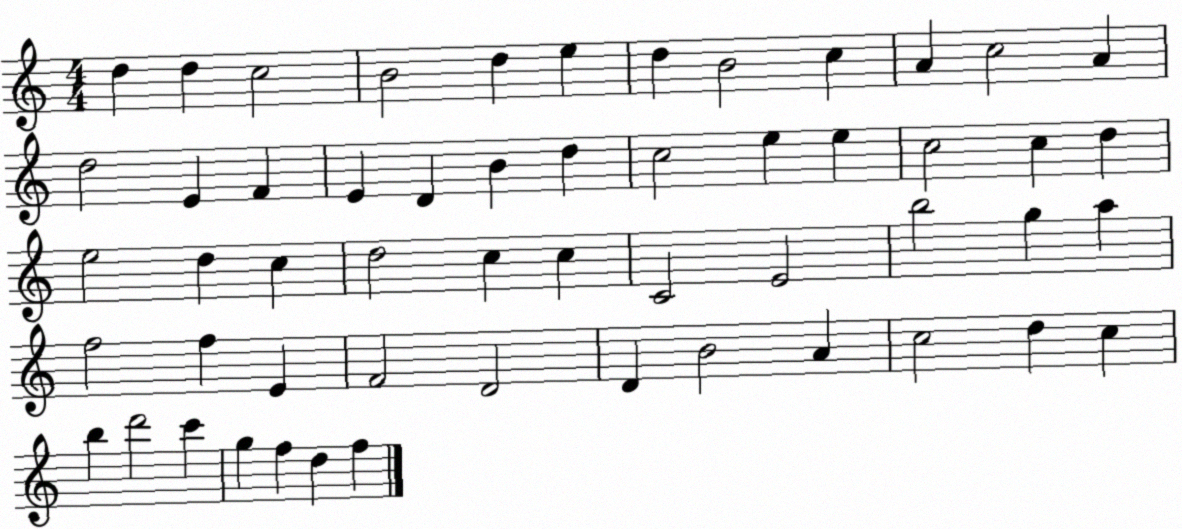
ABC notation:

X:1
T:
M:4/4
L:1/8
K:C
d2 d2 c4 | B4 d2 e2 | d2 B4 c2 | A2 c4 A2 |
d4 E2 F2 | E2 D2 B2 d2 | c4 e2 e2 | c4 c2 d2 |
e4 d2 c2 | d4 c2 c2 | C4 E4 | b4 g2 a2 |
f4 f2 E2 | F4 D4 | D2 B4 A2 | c4 d2 c2 |
b2 d'4 c'2 | g2 f2 d2 f2 |]